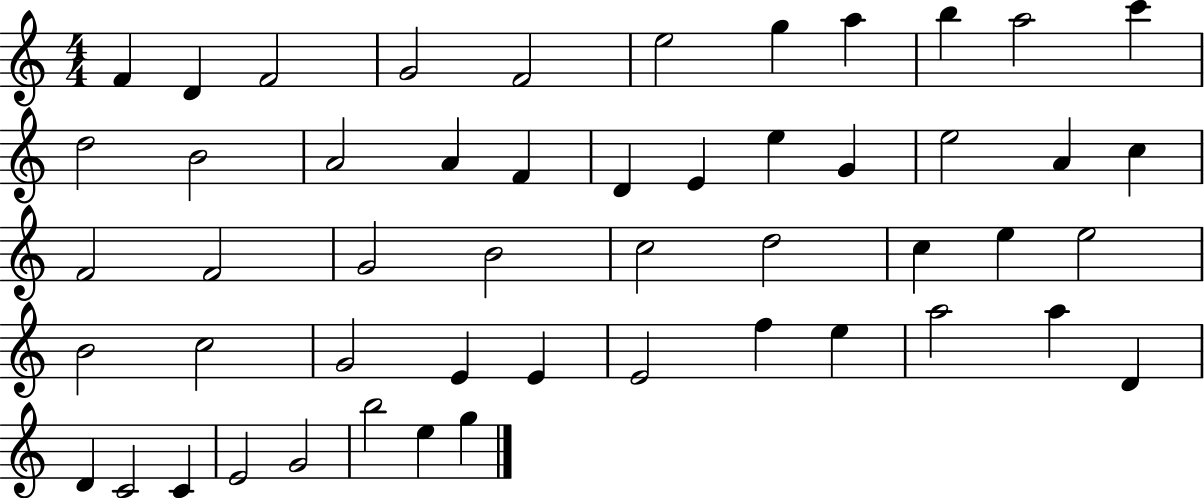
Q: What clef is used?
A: treble